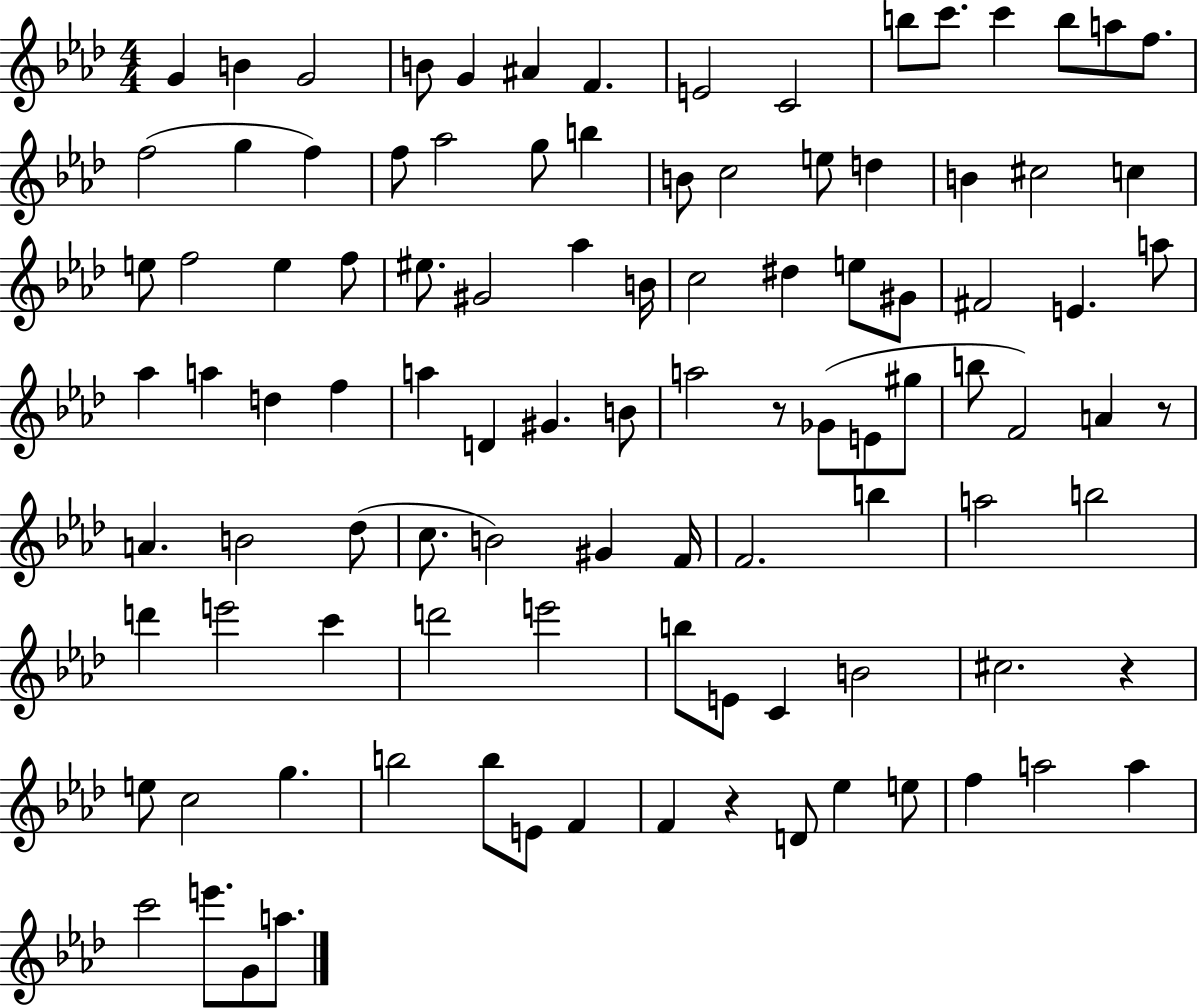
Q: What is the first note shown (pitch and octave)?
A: G4